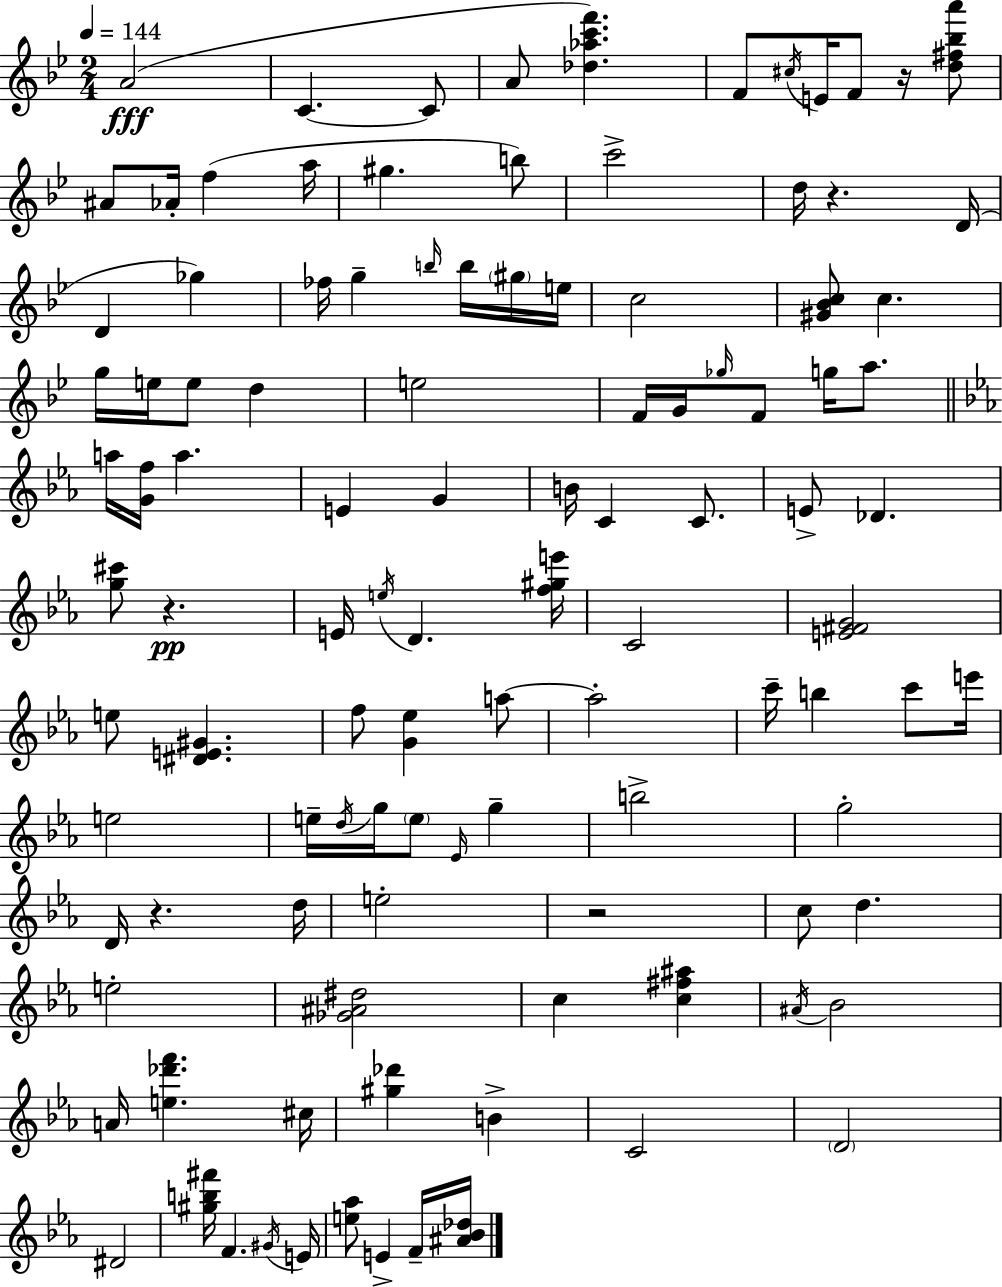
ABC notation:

X:1
T:
M:2/4
L:1/8
Q:1/4=144
K:Bb
(!fff!A4 | C3- C | A [_d_ac'f']3) | F {/^c/2} =E/2 F z/2 [d^fba'] |
^A ._A/2 (f2 =a/2 | ^g3 =b) | !accent!c'4 | d/2 z3 (D/2 |
D2 _g2) | _f/2 !tenuto!g2 {=b/2} =b/2 ^g/2 =e/2 | c4 | [^GBc] c3 |
g/2 =e/2 =e d2 | =e4 | F/2 G/2 {_g/2} F =g/2 a3/2 ||
K:Eb
=a/2 [Gf]/2 =a3 | =E2 G2 | =B/2 C2 C3/2 | !accent!=E _D3 |
[g^c'] !pp!z3 | =E/2 {/=e/2} D3 [f^g=e']/2 | C4 | [=E^FG]4 |
=e [^D=E^G]3 | f [Ge]2 =a- | .=a4 | !tenuto!c'/2 =b2 c' =e'/2 |
=e4 | !tenuto!=e/2 {/d/2} g/2 =e {_E/2} !tenuto!g2 | !accent!=b4 | .g4 |
D/2 z3 d/2 | .=e4 | z4 | c d3 |
.=e4 | [_G^A^d]4 | c2 [c^f^a]2 | {/^A/2} B4 |
=A/2 [=e_d'f']3 ^c/2 | [^g_d']2 !accent!=B2 | C4 | D4 |
^D4 | [^g=b^f']/2 =F3 {/^G/2} =E/2 | [=ea] !accent!=E2 !tenuto!F/2 [^AB_d]/2 |]